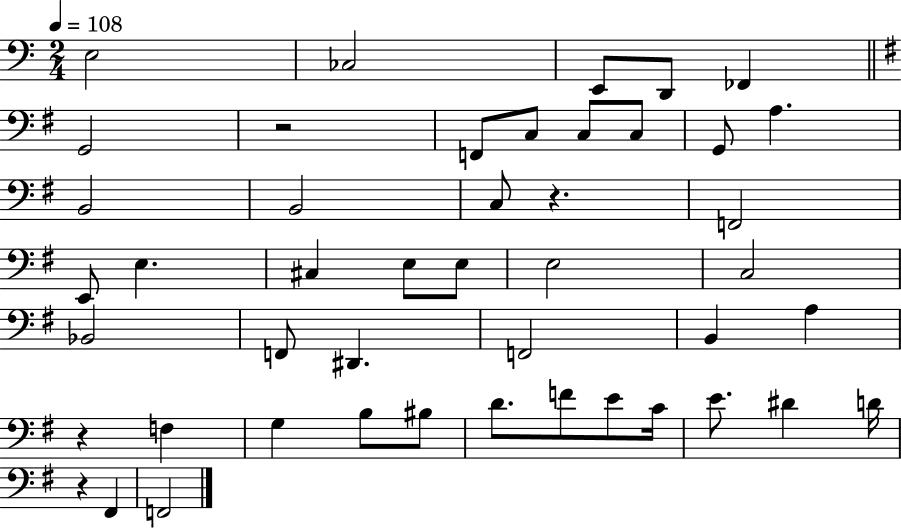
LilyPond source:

{
  \clef bass
  \numericTimeSignature
  \time 2/4
  \key c \major
  \tempo 4 = 108
  e2 | ces2 | e,8 d,8 fes,4 | \bar "||" \break \key g \major g,2 | r2 | f,8 c8 c8 c8 | g,8 a4. | \break b,2 | b,2 | c8 r4. | f,2 | \break e,8 e4. | cis4 e8 e8 | e2 | c2 | \break bes,2 | f,8 dis,4. | f,2 | b,4 a4 | \break r4 f4 | g4 b8 bis8 | d'8. f'8 e'8 c'16 | e'8. dis'4 d'16 | \break r4 fis,4 | f,2 | \bar "|."
}